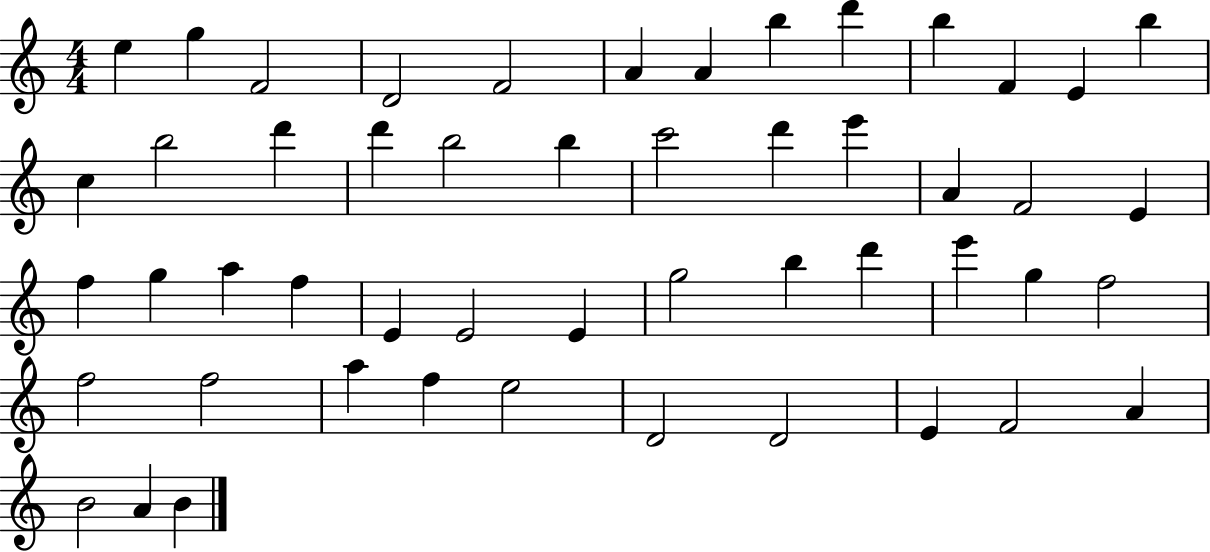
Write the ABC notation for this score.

X:1
T:
M:4/4
L:1/8
K:C
e2 g2 F4 | D4 F4 | A2 A2 b2 d'2 | b2 F2 E2 b2 |
c2 b4 d'2 | d'2 b4 b2 | c'4 d'2 e'2 | A2 F4 E2 |
f2 g2 a2 f2 | E2 E4 E2 | g4 b2 d'2 | e'2 g2 f4 |
f4 f4 | a2 f2 e4 | D4 D4 | E2 F4 A2 |
B4 A2 B2 |]